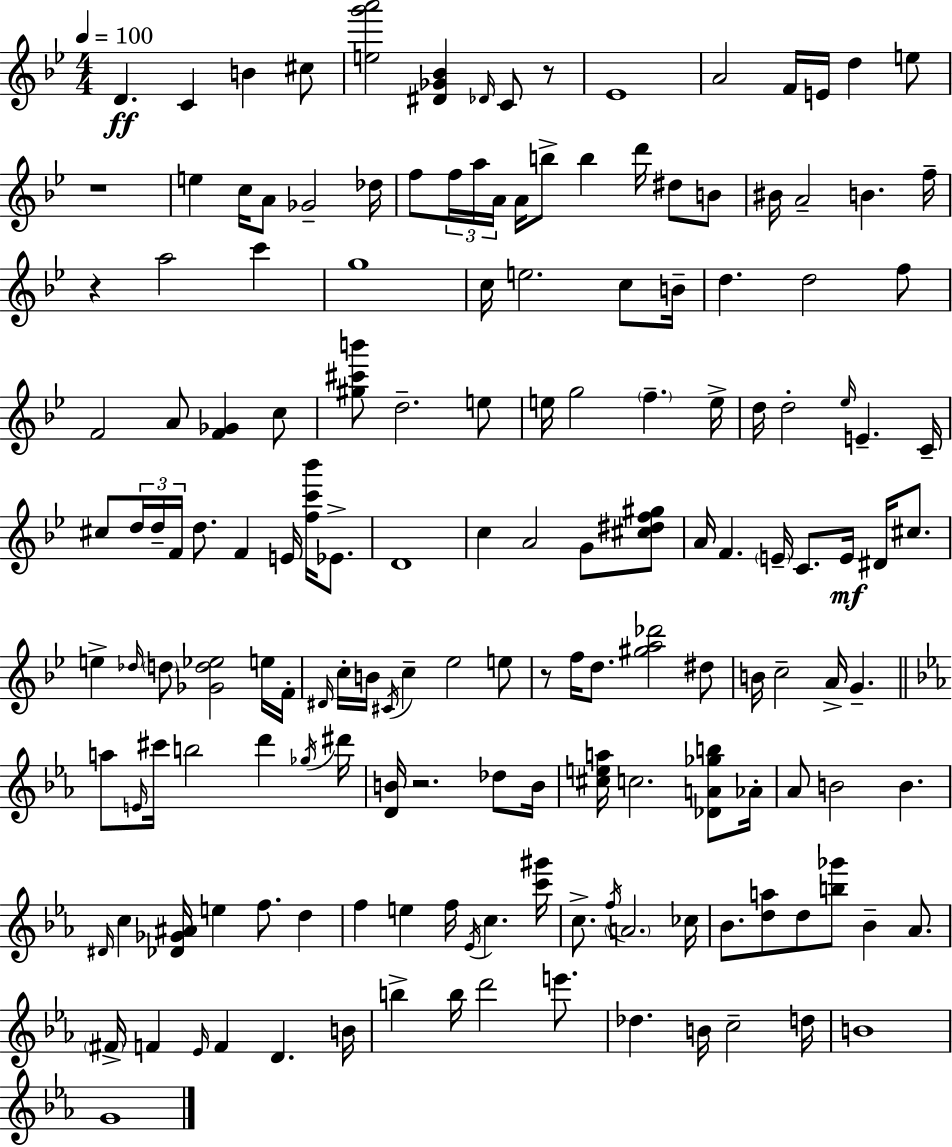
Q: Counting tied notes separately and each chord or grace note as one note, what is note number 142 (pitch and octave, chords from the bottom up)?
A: F4